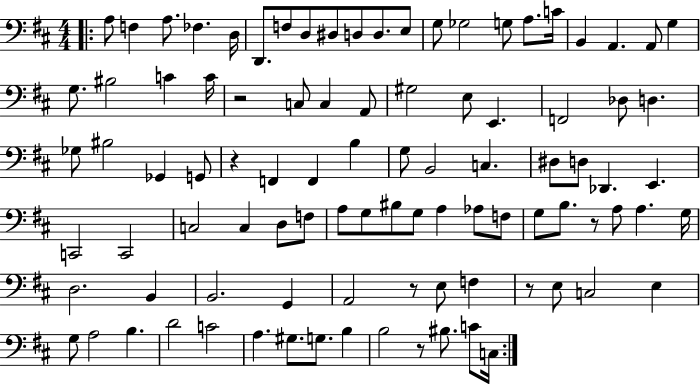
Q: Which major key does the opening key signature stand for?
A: D major